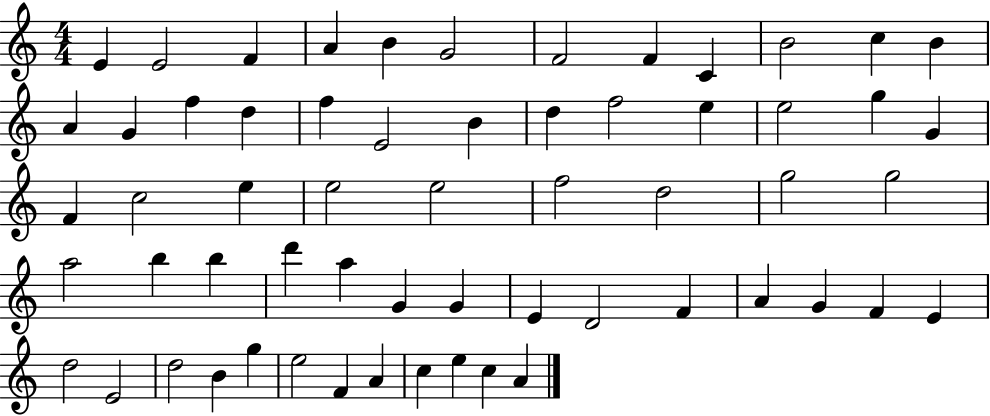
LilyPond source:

{
  \clef treble
  \numericTimeSignature
  \time 4/4
  \key c \major
  e'4 e'2 f'4 | a'4 b'4 g'2 | f'2 f'4 c'4 | b'2 c''4 b'4 | \break a'4 g'4 f''4 d''4 | f''4 e'2 b'4 | d''4 f''2 e''4 | e''2 g''4 g'4 | \break f'4 c''2 e''4 | e''2 e''2 | f''2 d''2 | g''2 g''2 | \break a''2 b''4 b''4 | d'''4 a''4 g'4 g'4 | e'4 d'2 f'4 | a'4 g'4 f'4 e'4 | \break d''2 e'2 | d''2 b'4 g''4 | e''2 f'4 a'4 | c''4 e''4 c''4 a'4 | \break \bar "|."
}